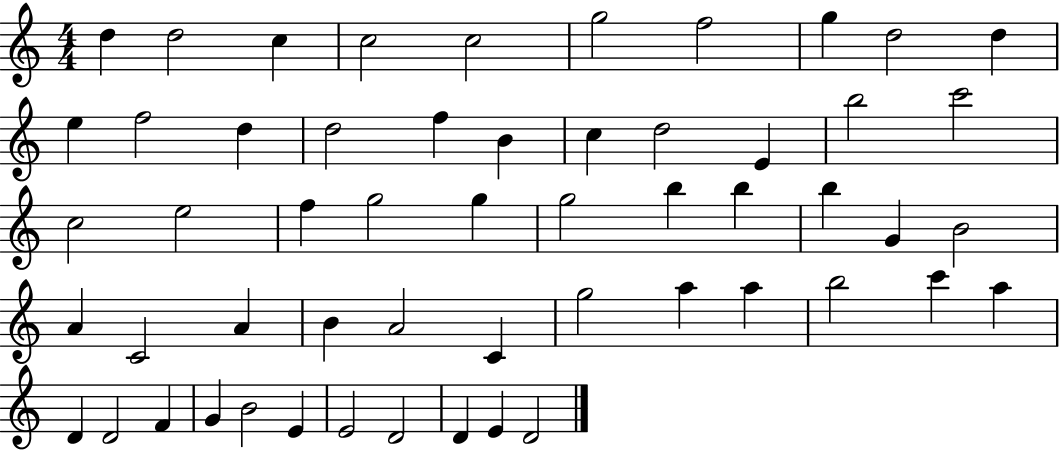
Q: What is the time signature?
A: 4/4